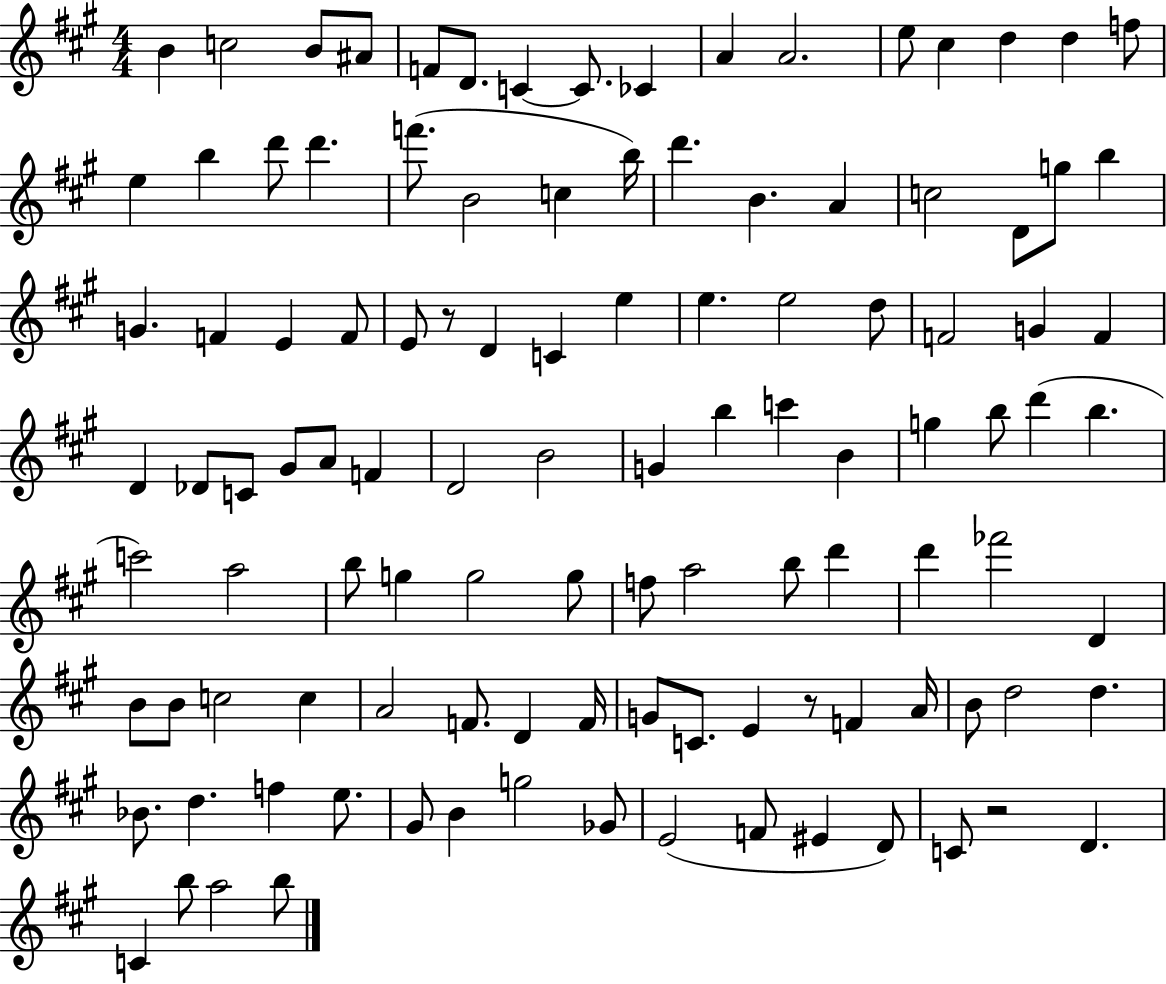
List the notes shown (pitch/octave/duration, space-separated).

B4/q C5/h B4/e A#4/e F4/e D4/e. C4/q C4/e. Cb4/q A4/q A4/h. E5/e C#5/q D5/q D5/q F5/e E5/q B5/q D6/e D6/q. F6/e. B4/h C5/q B5/s D6/q. B4/q. A4/q C5/h D4/e G5/e B5/q G4/q. F4/q E4/q F4/e E4/e R/e D4/q C4/q E5/q E5/q. E5/h D5/e F4/h G4/q F4/q D4/q Db4/e C4/e G#4/e A4/e F4/q D4/h B4/h G4/q B5/q C6/q B4/q G5/q B5/e D6/q B5/q. C6/h A5/h B5/e G5/q G5/h G5/e F5/e A5/h B5/e D6/q D6/q Fb6/h D4/q B4/e B4/e C5/h C5/q A4/h F4/e. D4/q F4/s G4/e C4/e. E4/q R/e F4/q A4/s B4/e D5/h D5/q. Bb4/e. D5/q. F5/q E5/e. G#4/e B4/q G5/h Gb4/e E4/h F4/e E#4/q D4/e C4/e R/h D4/q. C4/q B5/e A5/h B5/e